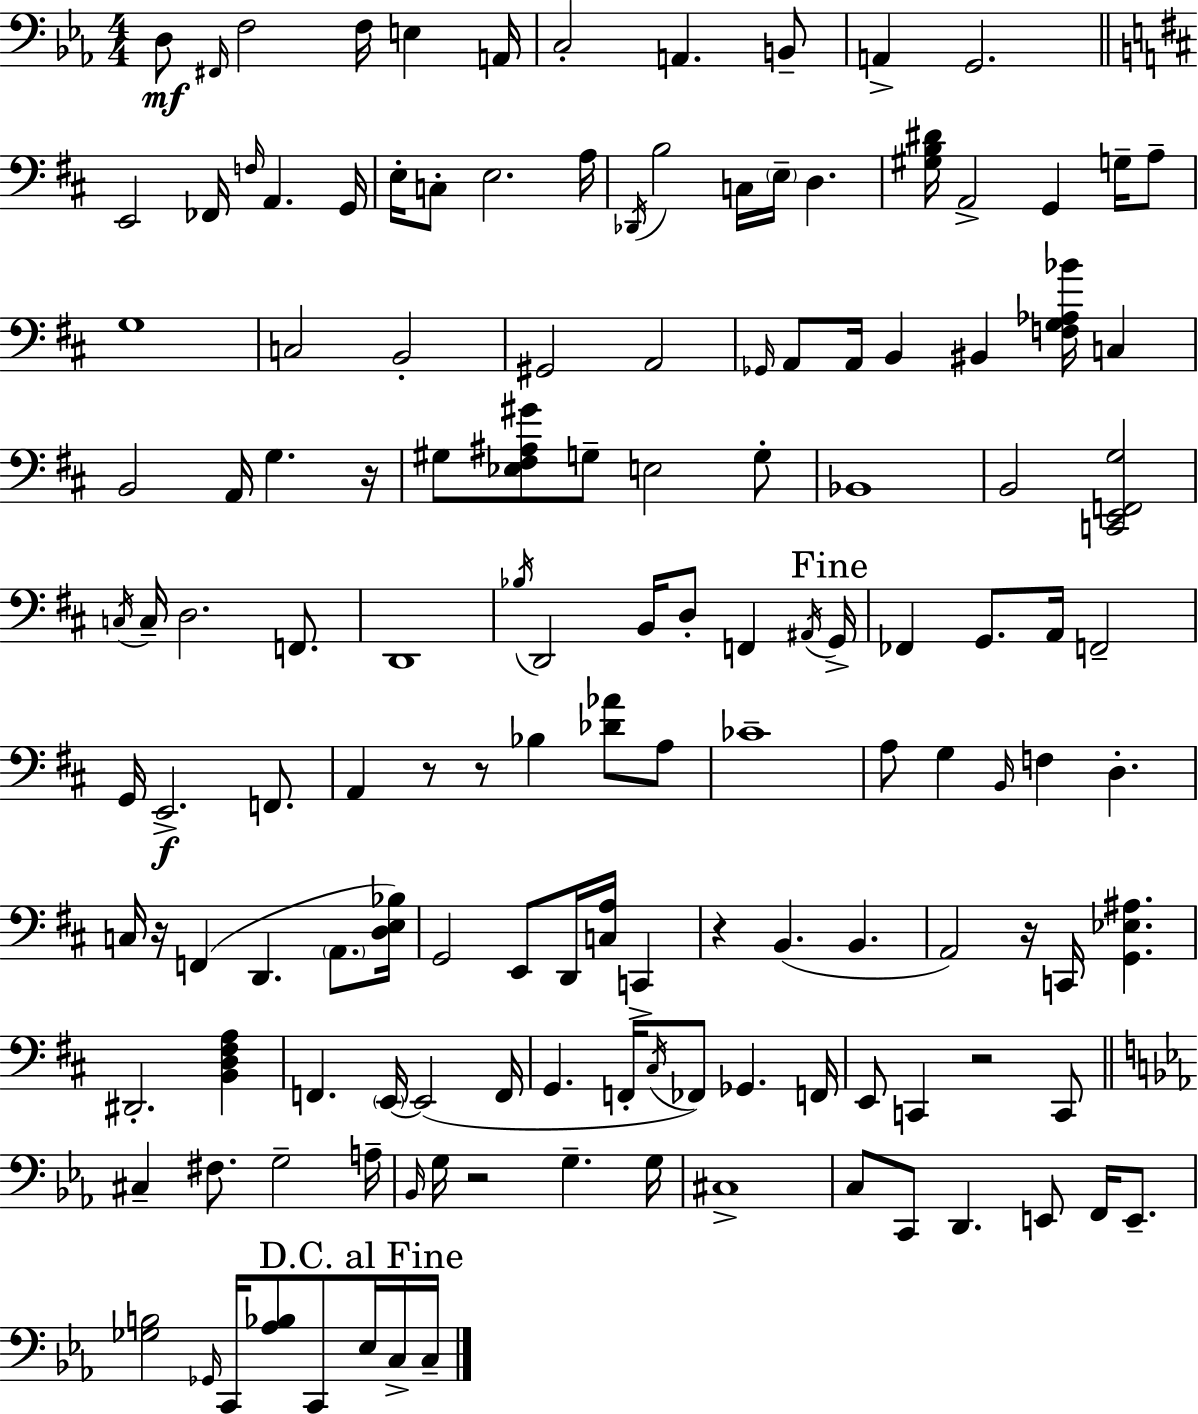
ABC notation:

X:1
T:
M:4/4
L:1/8
K:Cm clef=bass
!mf!D, {^F,,/2} =F,4 =F,/2 =E,2 =A,,/2 | .C,4 =A,,3 !tenuto!=B,, | !accent!=A,,2 G,,6 ||
K:Bm clef=bass
E,,4 _F,,/2 {=F,/2} A,,3 G,,/2 | .E,/2 .=C, E,6 A,/2 | {/_D,,/2} B,4 =C,/2 !tenuto!E,/2 =D,3 | [^G,B,^D]/2 !accent!A,,4 =G,,2 !tenuto!=G,/2 !tenuto!A, |
G,8 | =C,4 .B,,4 | ^G,,4 A,,4 | {_G,,/2} A,, A,,/2 B,,2 ^B,,2 [=F,=G,_A,_B]/2 =C,2 |
B,,4 A,,/2 G,3 z/2 | ^G, [_E,F,^A,^G] !tenuto!=G, =E,4 .=G, | _B,,8 | B,,4 [=C,,E,,=F,,G,]4 |
{/=C,/2} !tenuto!=C,/2 D,6 =F,,3/2 | D,,8 | {/_B,/2} D,,4 =B,,/2 .D, =F,,2 {/^A,,/2} !accent!G,,/2 "^Fine"| _F,,2 G,,3/2 A,,/2 !tenuto!=F,,4 |
G,,/2 !f!!accent!E,,6 =F,,3/2 | A,,2 z z _B,2 [_D_A] =A, | !tenuto!_C8 | A, G,2 {B,,/2} =F,2 .D,3 |
=C,/2 z/2 (=F,,2 D,,3 A,,3/2 [D,E,_B,]/2) | G,,4 E,, D,,/2 [=C,A,]/2 !accent!=C,,2 | z2 (B,,3 B,,3 | A,,4) z/2 =C,,/2 [G,,_E,^A,]3 |
.^D,,6 [B,,=D,F,A,]2 | =F,,3 E,,/2- (E,,4 =F,,/2 | G,,3 .=F,,/2 {/C,/2} _F,,) _G,,3 =F,,/2 | E,, =C,,2 z4 =C,, ||
K:Eb clef=bass
!tenuto!^C,2 ^F,3/2 !tenuto!G,4 !tenuto!=A,/2 | {B,,/2} G,/2 z4 !tenuto!G,3 G,/2 | !accent!^C,8 | C, C,, D,,3 =E,, F,,/2 !tenuto!=E,,3/2 |
[_G,=B,]4 {_G,,/2} C,,/2 [A,_B,] C,, E,/2 !accent!C,/2 !tenuto!C,/2 "^D.C. al Fine"|]